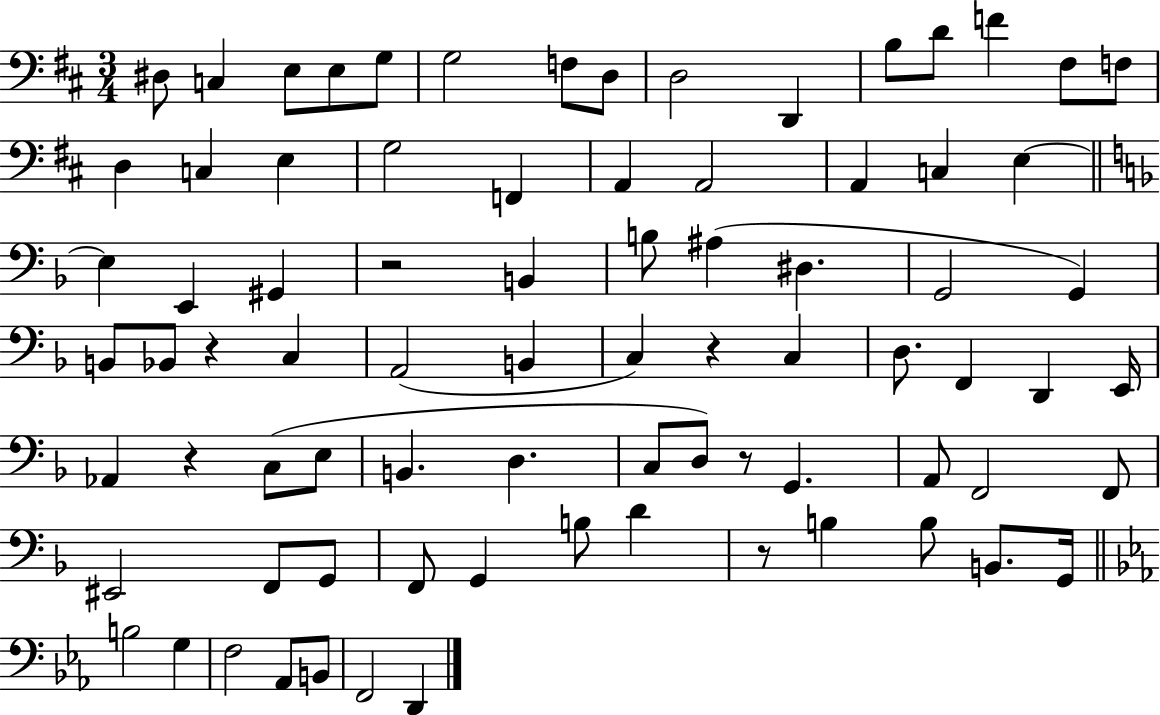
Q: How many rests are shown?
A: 6